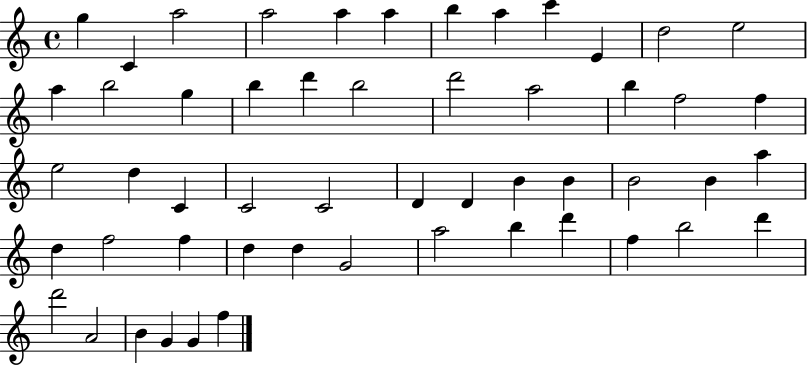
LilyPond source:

{
  \clef treble
  \time 4/4
  \defaultTimeSignature
  \key c \major
  g''4 c'4 a''2 | a''2 a''4 a''4 | b''4 a''4 c'''4 e'4 | d''2 e''2 | \break a''4 b''2 g''4 | b''4 d'''4 b''2 | d'''2 a''2 | b''4 f''2 f''4 | \break e''2 d''4 c'4 | c'2 c'2 | d'4 d'4 b'4 b'4 | b'2 b'4 a''4 | \break d''4 f''2 f''4 | d''4 d''4 g'2 | a''2 b''4 d'''4 | f''4 b''2 d'''4 | \break d'''2 a'2 | b'4 g'4 g'4 f''4 | \bar "|."
}